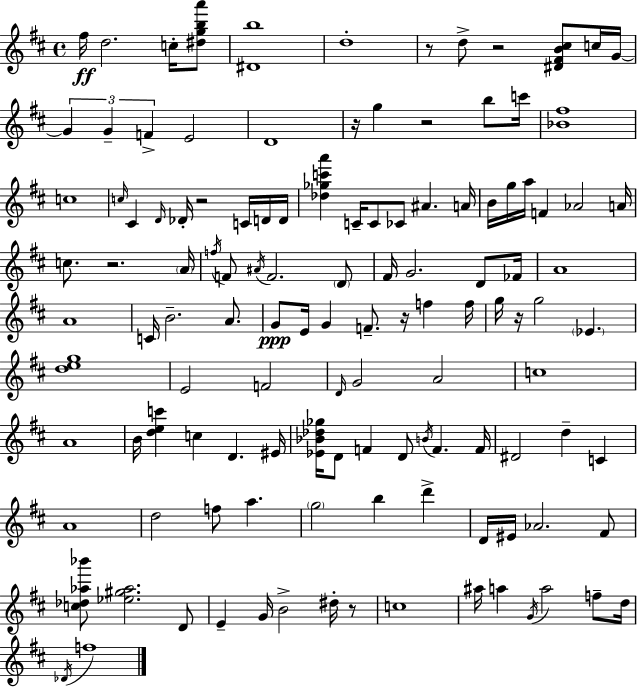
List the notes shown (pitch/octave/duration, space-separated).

F#5/s D5/h. C5/s [D#5,G5,B5,A6]/e [D#4,B5]/w D5/w R/e D5/e R/h [D#4,F#4,B4,C#5]/e C5/s G4/s 3(G4/q G4/q F4/q) E4/h D4/w R/s G5/q R/h B5/e C6/s [Bb4,F#5]/w C5/w {C5/s} C#4/q {D4/s} Db4/s R/h C4/s D4/s D4/s [Db5,Gb5,C6,A6]/q C4/s C4/e Cb4/e A#4/q. A4/s B4/s G5/s A5/s F4/q Ab4/h A4/s C5/e. R/h. A4/s {F5/s} F4/e {A#4/s} F4/h. D4/e F#4/s G4/h. D4/e Fb4/s A4/w A4/w C4/s B4/h. A4/e. G4/e E4/s G4/q F4/e. R/s F5/q F5/s G5/s R/s G5/h Eb4/q. [D5,E5,G5]/w E4/h F4/h {D4/s} G4/h A4/h C5/w A4/w B4/s [D5,E5,C6]/q C5/q D4/q. E#4/s [Eb4,Bb4,Db5,Gb5]/s D4/e F4/q D4/e {B4/s} F4/q. F4/s D#4/h D5/q C4/q A4/w D5/h F5/e A5/q. G5/h B5/q D6/q D4/s E#4/s Ab4/h. F#4/e [C5,Db5,Ab5,Bb6]/e [Eb5,G#5,Ab5]/h. D4/e E4/q G4/s B4/h D#5/s R/e C5/w A#5/s A5/q {G4/s} A5/h F5/e D5/s {Db4/s} F5/w